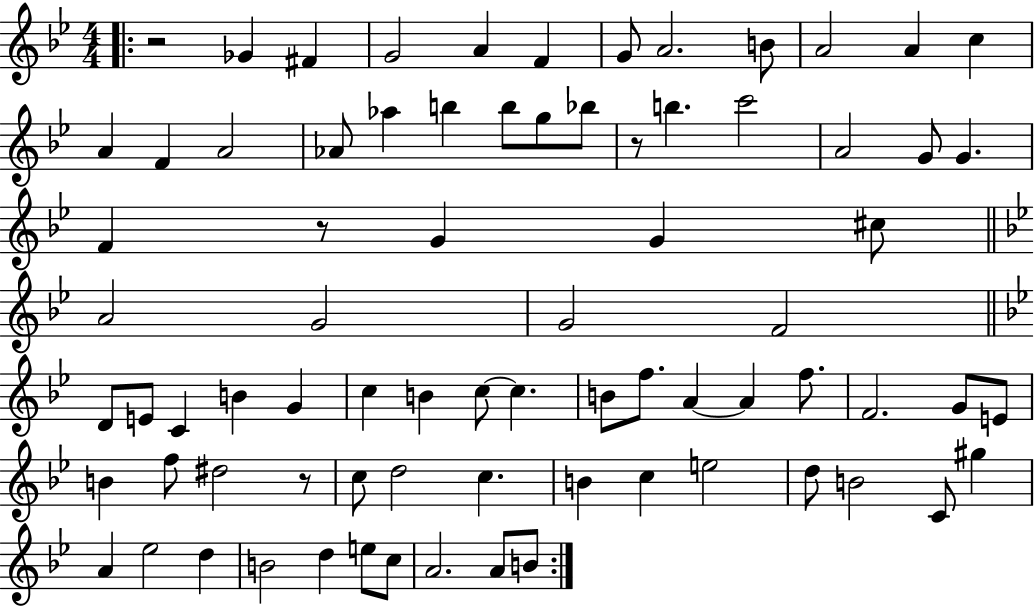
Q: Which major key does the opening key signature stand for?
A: Bb major